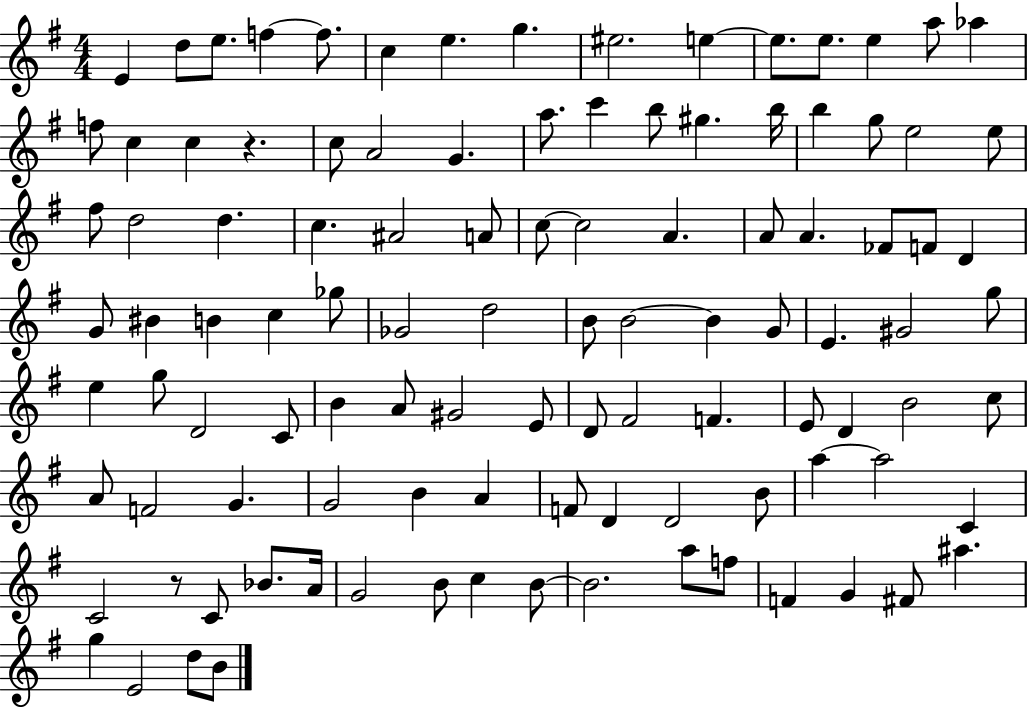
E4/q D5/e E5/e. F5/q F5/e. C5/q E5/q. G5/q. E#5/h. E5/q E5/e. E5/e. E5/q A5/e Ab5/q F5/e C5/q C5/q R/q. C5/e A4/h G4/q. A5/e. C6/q B5/e G#5/q. B5/s B5/q G5/e E5/h E5/e F#5/e D5/h D5/q. C5/q. A#4/h A4/e C5/e C5/h A4/q. A4/e A4/q. Fb4/e F4/e D4/q G4/e B#4/q B4/q C5/q Gb5/e Gb4/h D5/h B4/e B4/h B4/q G4/e E4/q. G#4/h G5/e E5/q G5/e D4/h C4/e B4/q A4/e G#4/h E4/e D4/e F#4/h F4/q. E4/e D4/q B4/h C5/e A4/e F4/h G4/q. G4/h B4/q A4/q F4/e D4/q D4/h B4/e A5/q A5/h C4/q C4/h R/e C4/e Bb4/e. A4/s G4/h B4/e C5/q B4/e B4/h. A5/e F5/e F4/q G4/q F#4/e A#5/q. G5/q E4/h D5/e B4/e